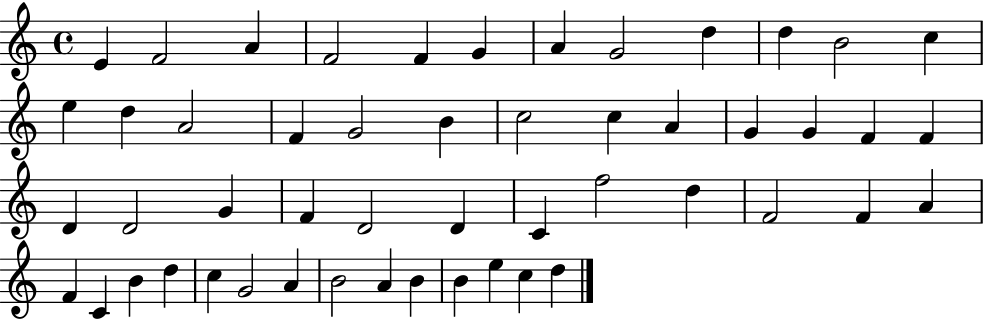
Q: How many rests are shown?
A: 0